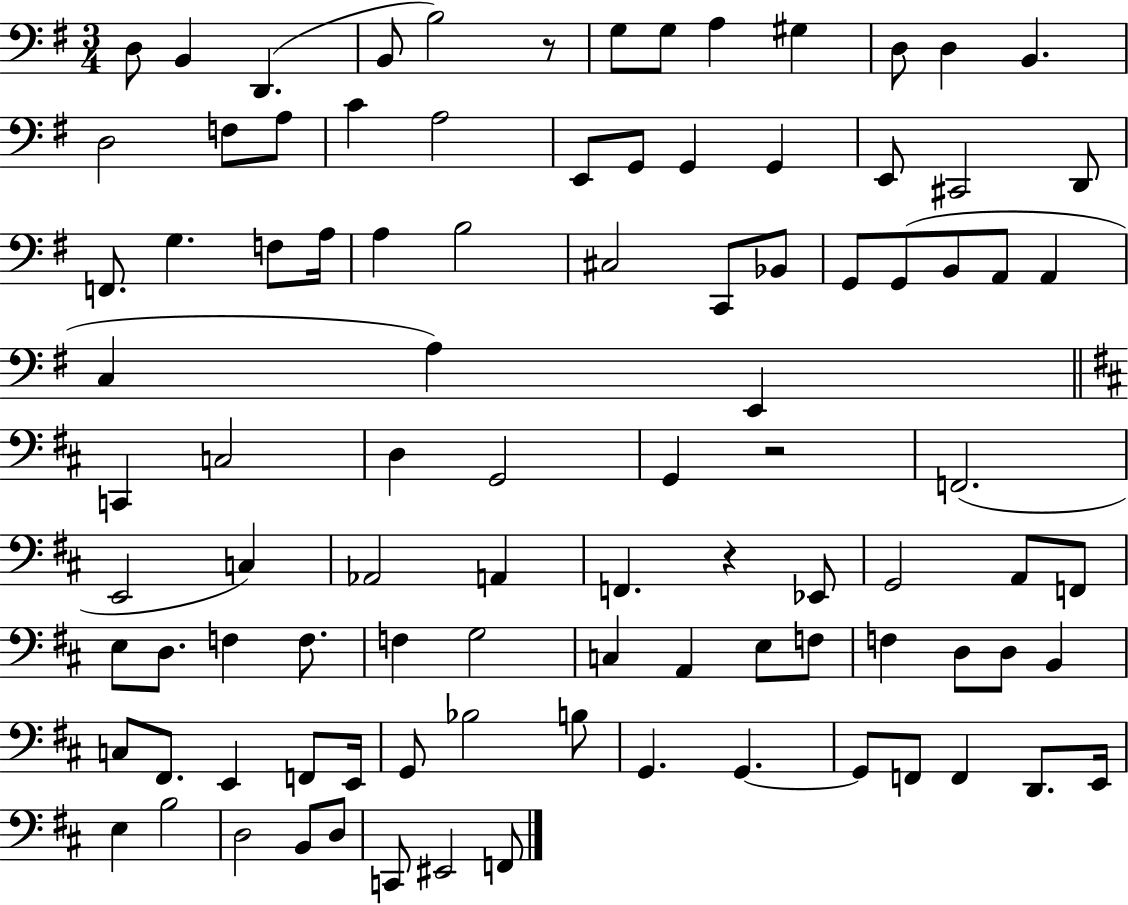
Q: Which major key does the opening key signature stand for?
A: G major